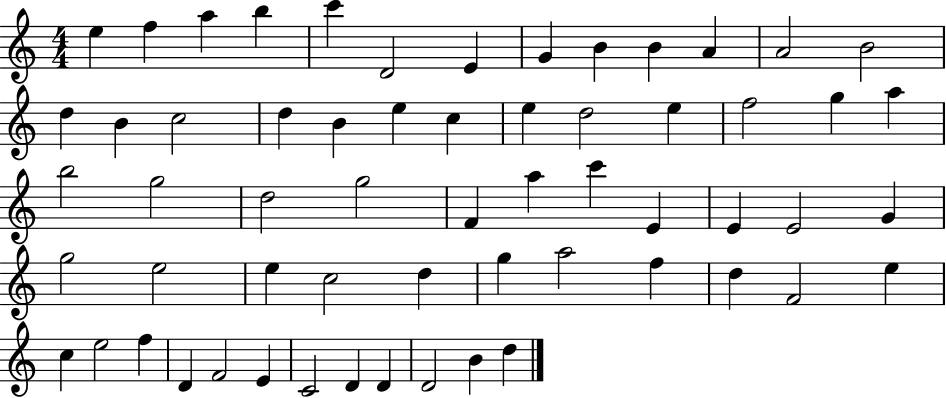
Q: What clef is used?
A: treble